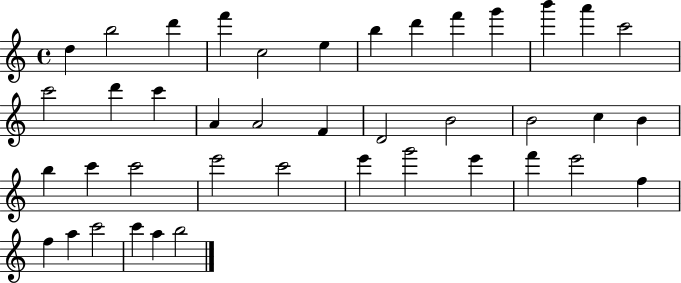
X:1
T:
M:C
L:1/8
K:C
d2 b4 d'2 | f'2 c4 e2 | b2 d'2 f'2 g'2 | b'2 a'2 c'4 |
c'4 d'2 c'2 | A2 A4 F2 | D4 B4 | B4 c2 B2 |
b2 c'2 c'4 | e'4 c'4 | e'2 g'4 e'2 | f'2 e'4 f2 |
f2 a2 c'4 | c'2 a2 b4 |]